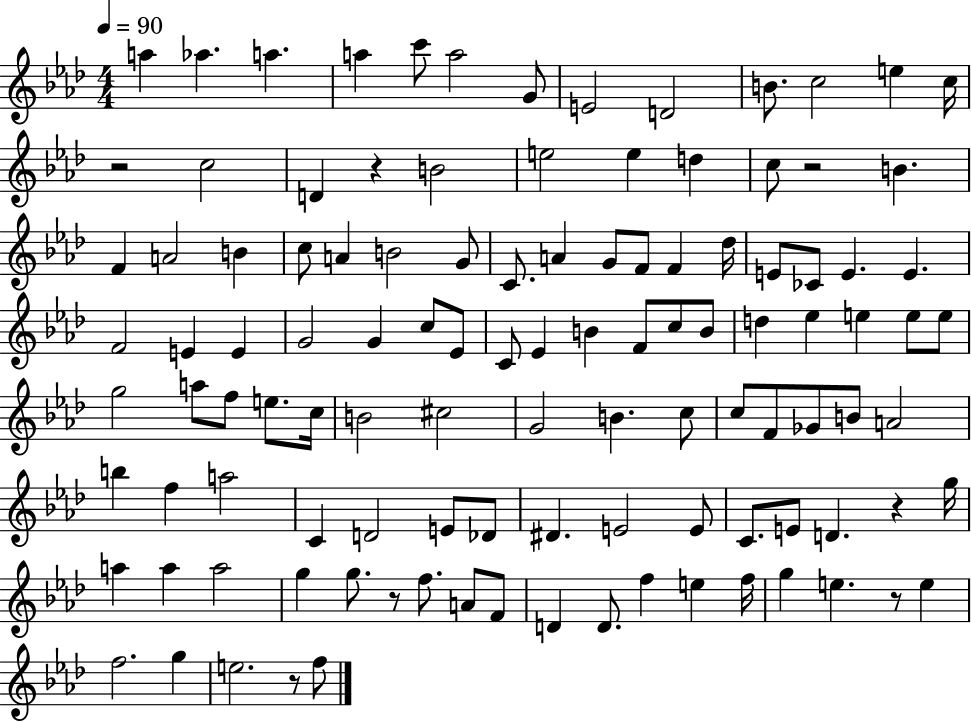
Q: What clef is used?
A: treble